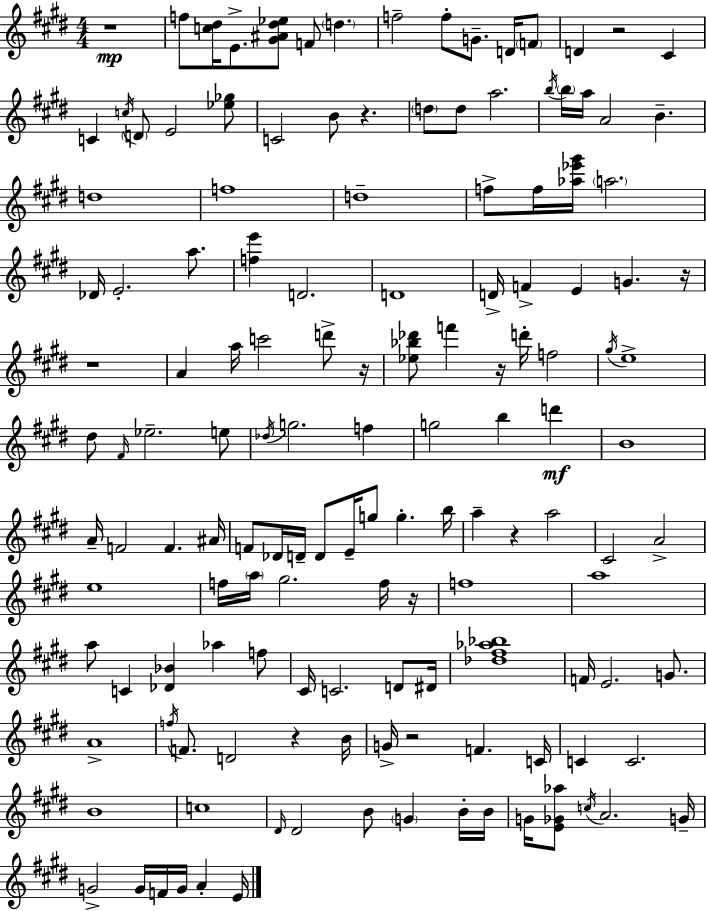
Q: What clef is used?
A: treble